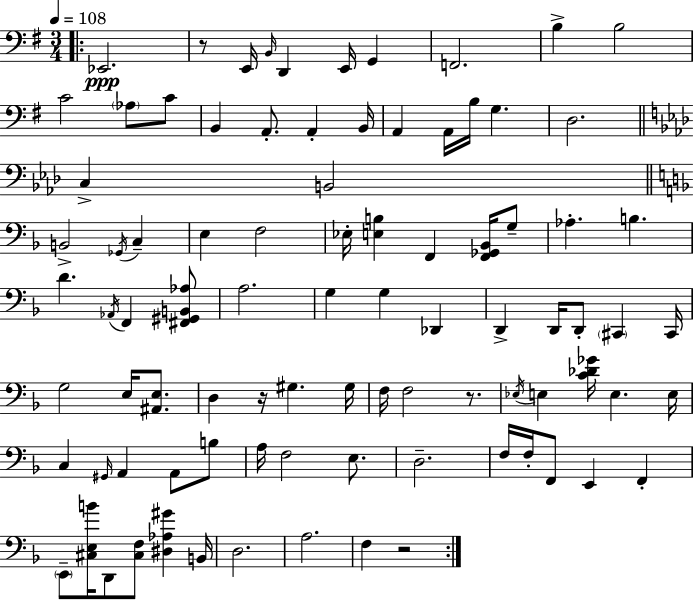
{
  \clef bass
  \numericTimeSignature
  \time 3/4
  \key e \minor
  \tempo 4 = 108
  \repeat volta 2 { \bar ".|:" ees,2.\ppp | r8 e,16 \grace { b,16 } d,4 e,16 g,4 | f,2. | b4-> b2 | \break c'2 \parenthesize aes8 c'8 | b,4 a,8.-. a,4-. b,16 | a,4 a,16 b16 g4. | d2. | \break \bar "||" \break \key f \minor c4-> b,2 | \bar "||" \break \key d \minor b,2-> \acciaccatura { ges,16 } c4-- | e4 f2 | ees16-. <e b>4 f,4 <f, ges, bes,>16 g8-- | aes4.-. b4. | \break d'4. \acciaccatura { aes,16 } f,4 <fis, gis, b, aes>8 | a2. | g4 g4 des,4 | d,4-> d,16 d,8-. \parenthesize cis,4 cis,16 | \break g2 e16 <ais, e>8. | d4 r16 gis4. gis16 | f16 f2 r8. | \acciaccatura { ees16 } e4 <c' des' ges'>16 e4. e16 | \break c4 \grace { gis,16 } a,4 a,8 b8 | a16 f2 e8. | d2.-- | f16 f16-. f,8 e,4 f,4-. | \break \parenthesize e,8-- <cis e b'>16 d,8 <cis f>8 <dis aes gis'>4 b,16 | d2. | a2. | f4 r2 | \break }
}